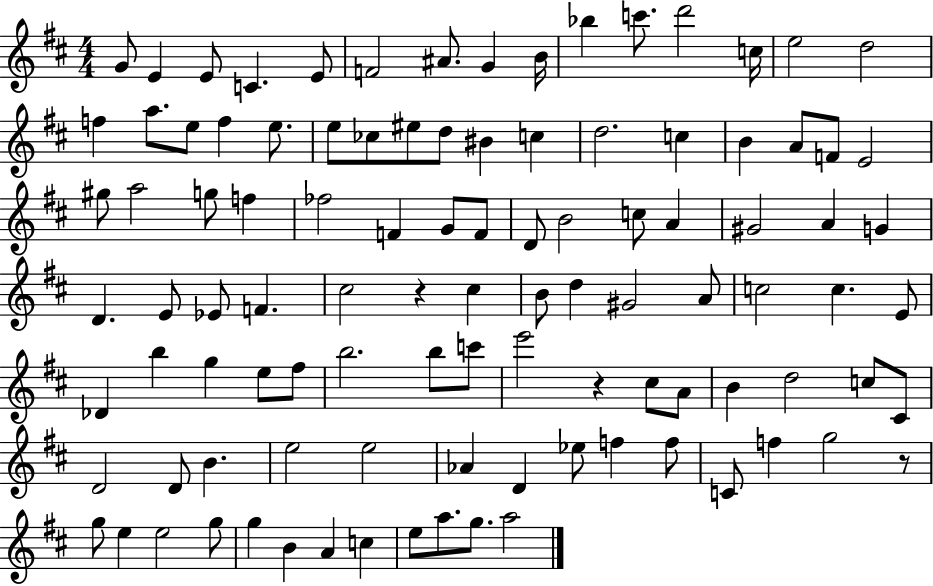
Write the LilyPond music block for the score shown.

{
  \clef treble
  \numericTimeSignature
  \time 4/4
  \key d \major
  g'8 e'4 e'8 c'4. e'8 | f'2 ais'8. g'4 b'16 | bes''4 c'''8. d'''2 c''16 | e''2 d''2 | \break f''4 a''8. e''8 f''4 e''8. | e''8 ces''8 eis''8 d''8 bis'4 c''4 | d''2. c''4 | b'4 a'8 f'8 e'2 | \break gis''8 a''2 g''8 f''4 | fes''2 f'4 g'8 f'8 | d'8 b'2 c''8 a'4 | gis'2 a'4 g'4 | \break d'4. e'8 ees'8 f'4. | cis''2 r4 cis''4 | b'8 d''4 gis'2 a'8 | c''2 c''4. e'8 | \break des'4 b''4 g''4 e''8 fis''8 | b''2. b''8 c'''8 | e'''2 r4 cis''8 a'8 | b'4 d''2 c''8 cis'8 | \break d'2 d'8 b'4. | e''2 e''2 | aes'4 d'4 ees''8 f''4 f''8 | c'8 f''4 g''2 r8 | \break g''8 e''4 e''2 g''8 | g''4 b'4 a'4 c''4 | e''8 a''8. g''8. a''2 | \bar "|."
}